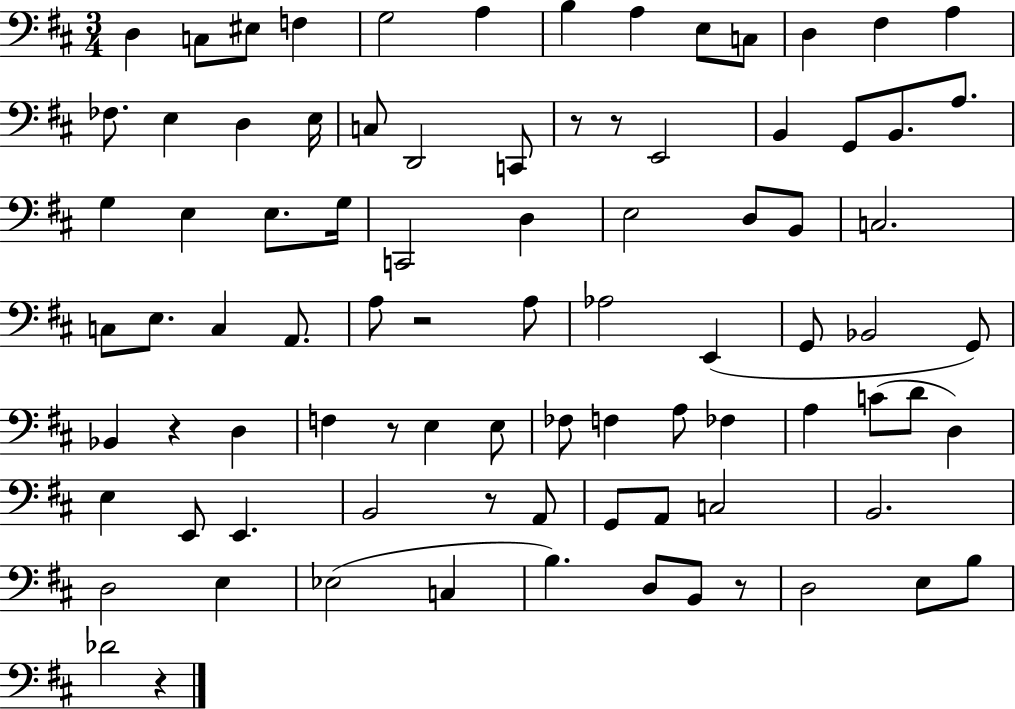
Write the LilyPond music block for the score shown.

{
  \clef bass
  \numericTimeSignature
  \time 3/4
  \key d \major
  d4 c8 eis8 f4 | g2 a4 | b4 a4 e8 c8 | d4 fis4 a4 | \break fes8. e4 d4 e16 | c8 d,2 c,8 | r8 r8 e,2 | b,4 g,8 b,8. a8. | \break g4 e4 e8. g16 | c,2 d4 | e2 d8 b,8 | c2. | \break c8 e8. c4 a,8. | a8 r2 a8 | aes2 e,4( | g,8 bes,2 g,8) | \break bes,4 r4 d4 | f4 r8 e4 e8 | fes8 f4 a8 fes4 | a4 c'8( d'8 d4) | \break e4 e,8 e,4. | b,2 r8 a,8 | g,8 a,8 c2 | b,2. | \break d2 e4 | ees2( c4 | b4.) d8 b,8 r8 | d2 e8 b8 | \break des'2 r4 | \bar "|."
}